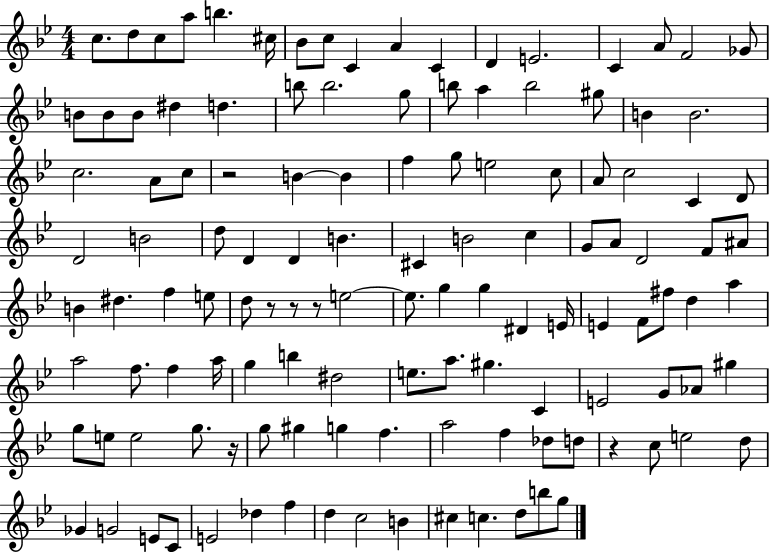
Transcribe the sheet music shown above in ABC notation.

X:1
T:
M:4/4
L:1/8
K:Bb
c3/2 d c a =b3 ^c/2 | B c C2 A2 C2 | D2 =E6 | C2 A F4 _G |
=B =B =B ^d2 =d3 | =b =b6 g | =b a2 =b4 ^g | =B2 =B6 |
c6 A c | z4 =B2- =B2 | f2 g =e4 c | A c4 C2 D |
D4 =B4 | d D2 D2 =B3 | ^C2 =B4 =c2 | G A D4 F ^A |
=B2 ^d3 f2 =e | d z z z =e4- | =e3/2 g2 g2 ^D2 =E/2 | =E2 F ^f d2 a2 |
a4 f3/2 f2 a/2 | g2 =b2 ^d4 | =e3/2 a3/2 ^g3 C2 | =E4 G _A ^g2 |
g =e =e4 g3/2 z/2 | g ^g2 =g2 f3 | a4 f2 _d =d | z2 c =e4 d |
_G2 =G4 =E C | =E4 _d2 f2 | d2 c4 =B2 | ^c2 =c3 d =b g |]